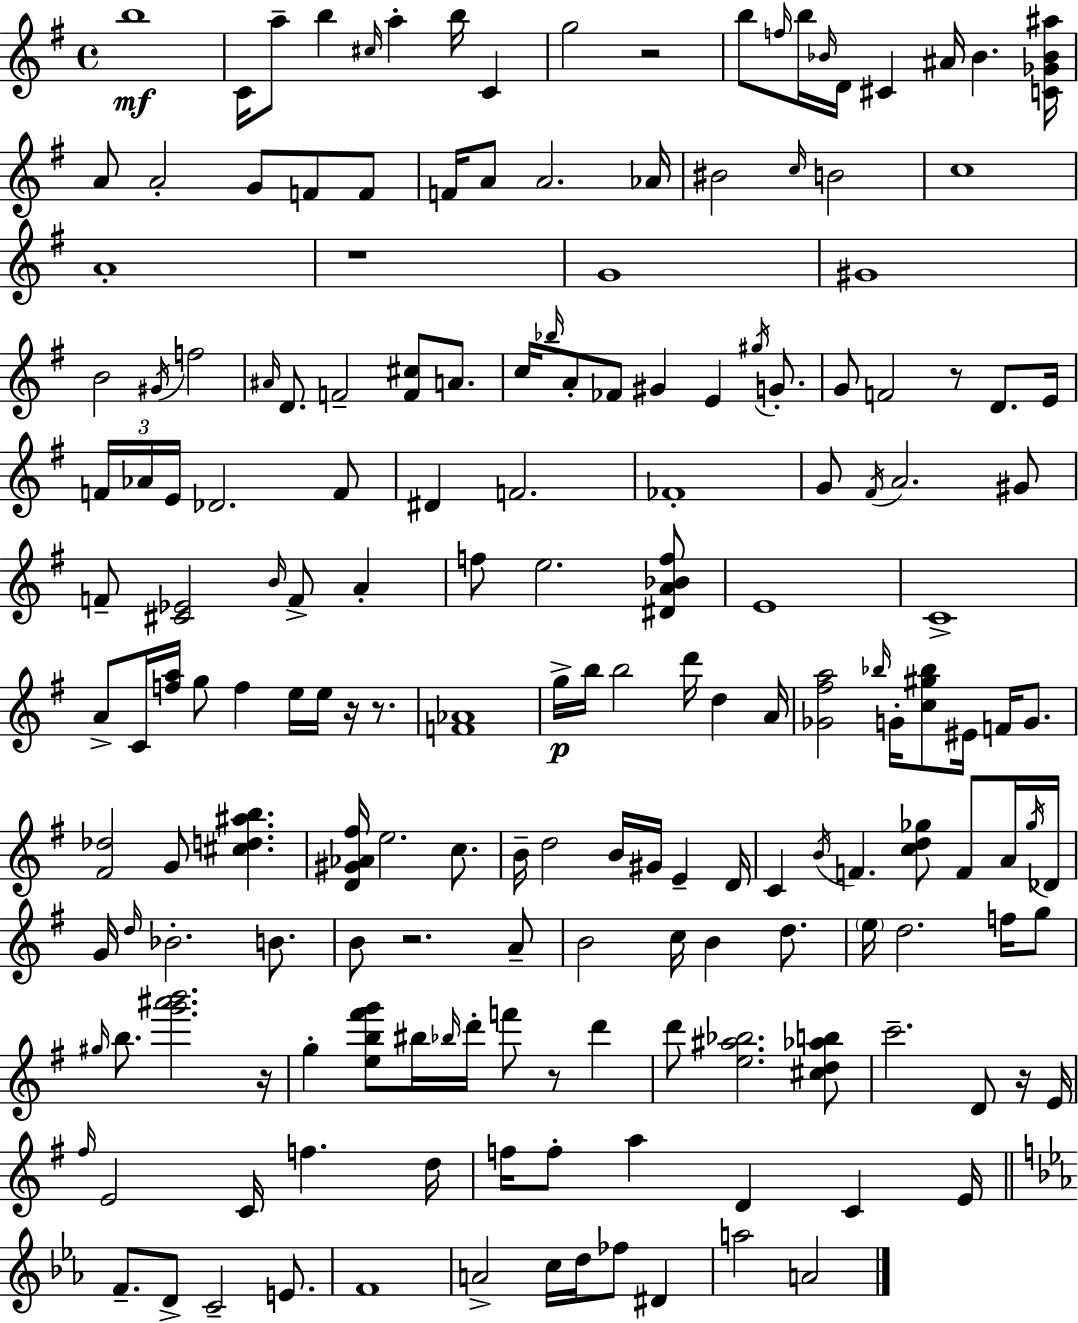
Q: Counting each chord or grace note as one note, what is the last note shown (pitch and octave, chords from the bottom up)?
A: A4